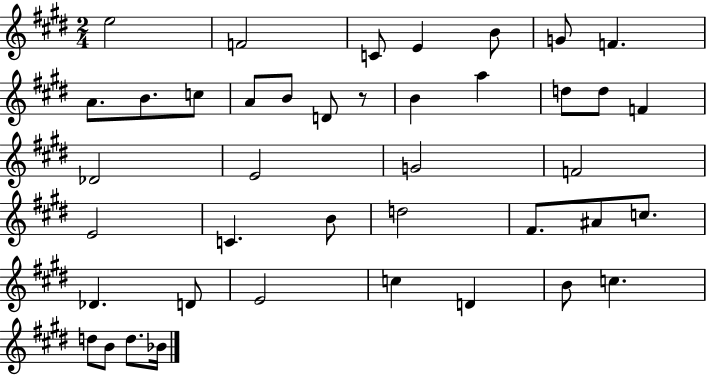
E5/h F4/h C4/e E4/q B4/e G4/e F4/q. A4/e. B4/e. C5/e A4/e B4/e D4/e R/e B4/q A5/q D5/e D5/e F4/q Db4/h E4/h G4/h F4/h E4/h C4/q. B4/e D5/h F#4/e. A#4/e C5/e. Db4/q. D4/e E4/h C5/q D4/q B4/e C5/q. D5/e B4/e D5/e. Bb4/s